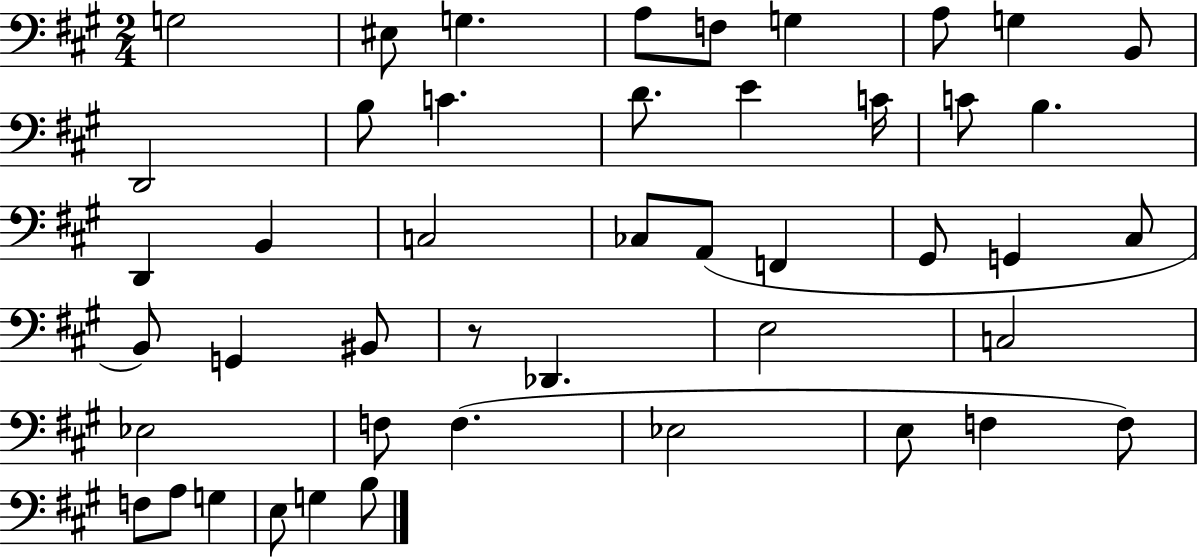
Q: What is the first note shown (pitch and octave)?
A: G3